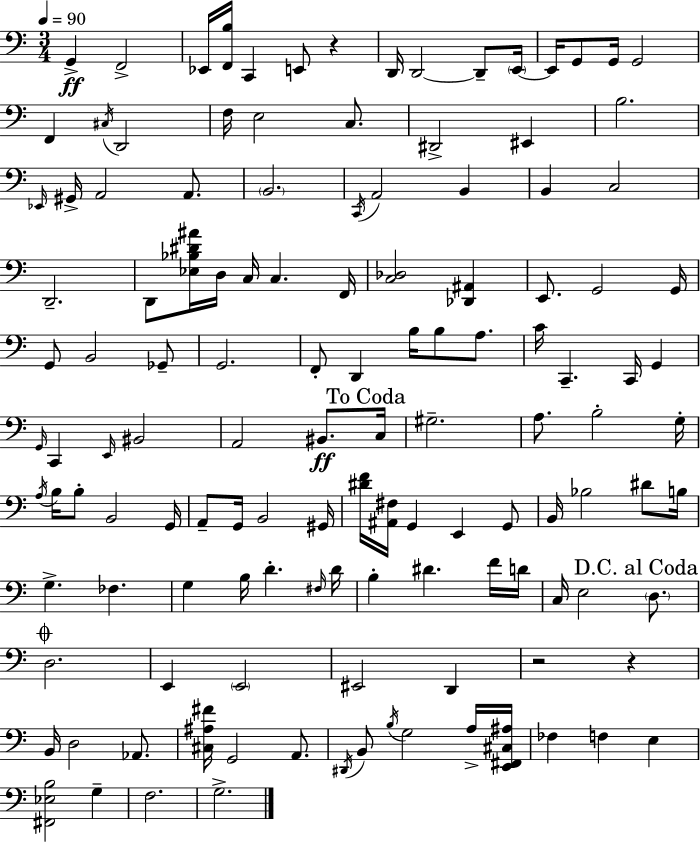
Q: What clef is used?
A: bass